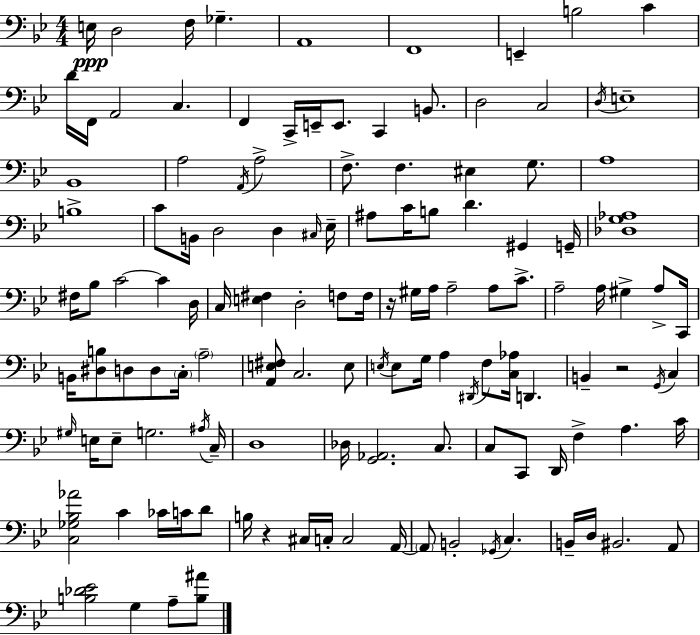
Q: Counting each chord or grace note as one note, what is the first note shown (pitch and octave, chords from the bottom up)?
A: E3